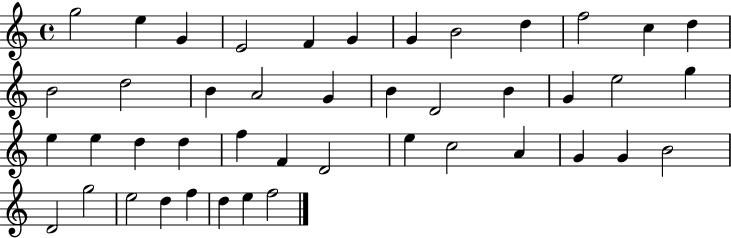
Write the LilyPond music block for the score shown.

{
  \clef treble
  \time 4/4
  \defaultTimeSignature
  \key c \major
  g''2 e''4 g'4 | e'2 f'4 g'4 | g'4 b'2 d''4 | f''2 c''4 d''4 | \break b'2 d''2 | b'4 a'2 g'4 | b'4 d'2 b'4 | g'4 e''2 g''4 | \break e''4 e''4 d''4 d''4 | f''4 f'4 d'2 | e''4 c''2 a'4 | g'4 g'4 b'2 | \break d'2 g''2 | e''2 d''4 f''4 | d''4 e''4 f''2 | \bar "|."
}